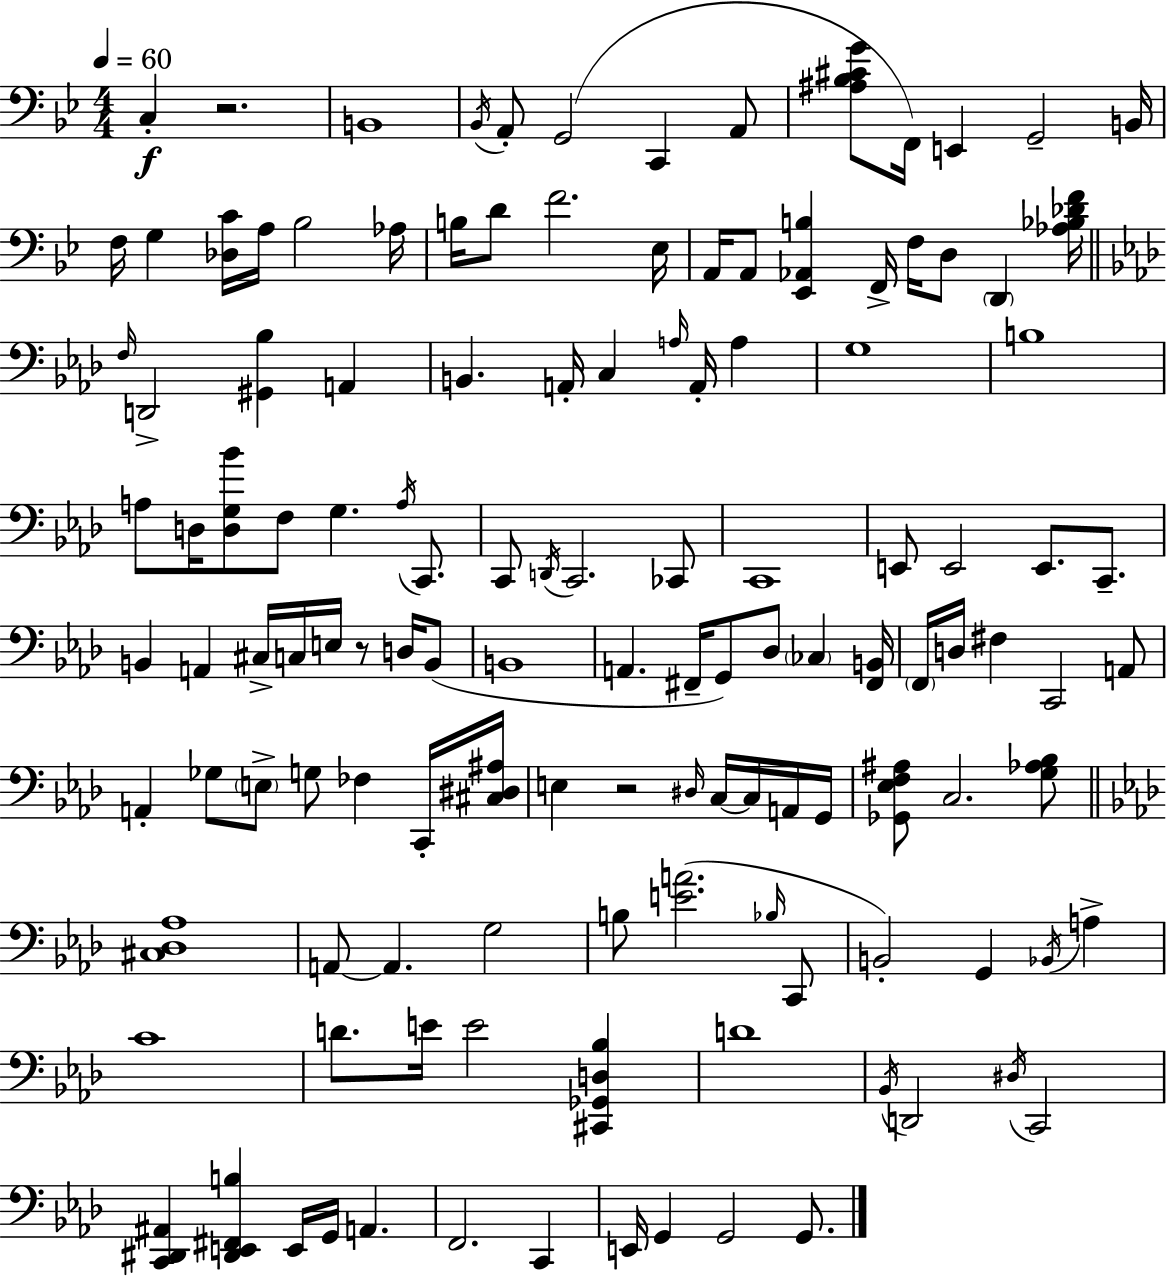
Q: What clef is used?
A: bass